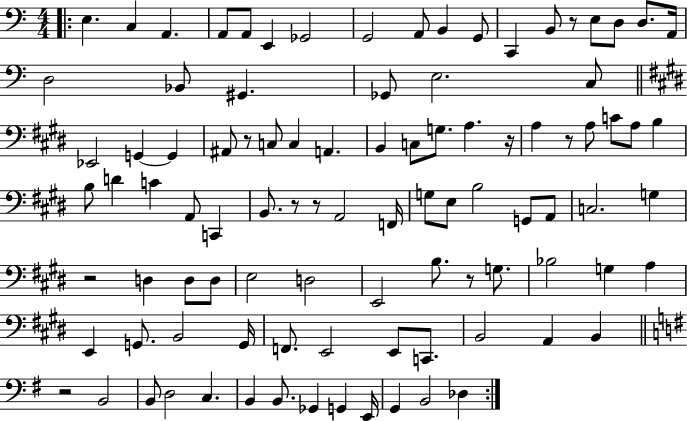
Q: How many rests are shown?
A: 9